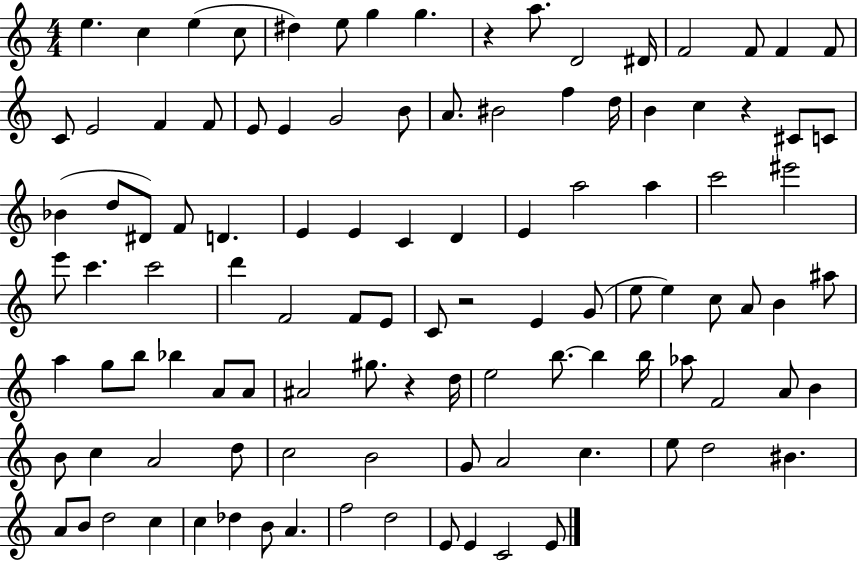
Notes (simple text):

E5/q. C5/q E5/q C5/e D#5/q E5/e G5/q G5/q. R/q A5/e. D4/h D#4/s F4/h F4/e F4/q F4/e C4/e E4/h F4/q F4/e E4/e E4/q G4/h B4/e A4/e. B#4/h F5/q D5/s B4/q C5/q R/q C#4/e C4/e Bb4/q D5/e D#4/e F4/e D4/q. E4/q E4/q C4/q D4/q E4/q A5/h A5/q C6/h E#6/h E6/e C6/q. C6/h D6/q F4/h F4/e E4/e C4/e R/h E4/q G4/e E5/e E5/q C5/e A4/e B4/q A#5/e A5/q G5/e B5/e Bb5/q A4/e A4/e A#4/h G#5/e. R/q D5/s E5/h B5/e. B5/q B5/s Ab5/e F4/h A4/e B4/q B4/e C5/q A4/h D5/e C5/h B4/h G4/e A4/h C5/q. E5/e D5/h B#4/q. A4/e B4/e D5/h C5/q C5/q Db5/q B4/e A4/q. F5/h D5/h E4/e E4/q C4/h E4/e